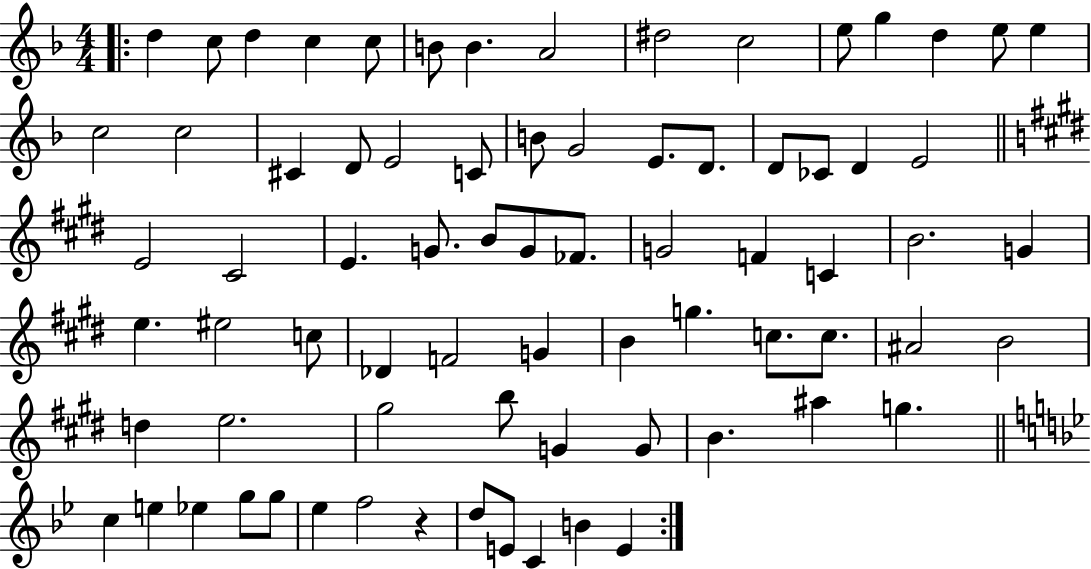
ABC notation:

X:1
T:
M:4/4
L:1/8
K:F
|: d2 c d2 c2 c | =B =B3 A4 | ^d4 c4 | e g2 d2 e e2 |
c4 c4 | ^C2 D E4 =C | =B G4 E3/2 D3/2 | D _C D2 E4 ||
K:E
E4 C4 | E3 =G3/2 B =G _F3/2 | =G4 =F2 =C2 | B6 =G2 |
e3 ^e4 =c | _D2 =F4 =G2 | B2 =g3 =c3/2 =c3/2 | ^A4 B4 |
=d2 e6 | g4 b =G2 =G | B3 ^a2 =g3 ||
K:Bb
c2 =e2 _e2 g g | e2 f4 z2 | d =E C2 =B2 =E2 :|